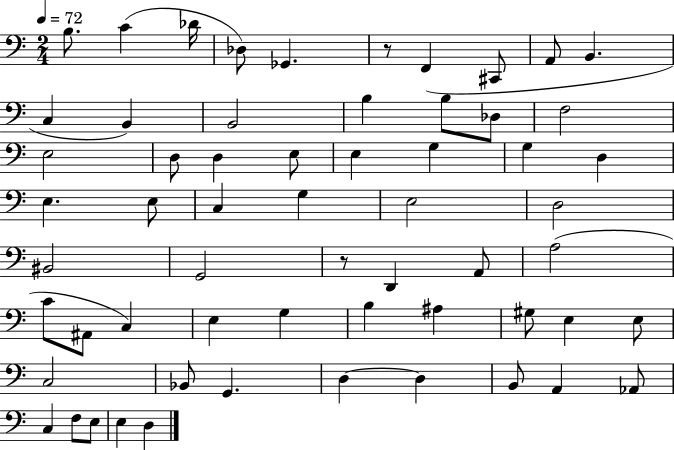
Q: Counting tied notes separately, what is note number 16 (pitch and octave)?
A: F3